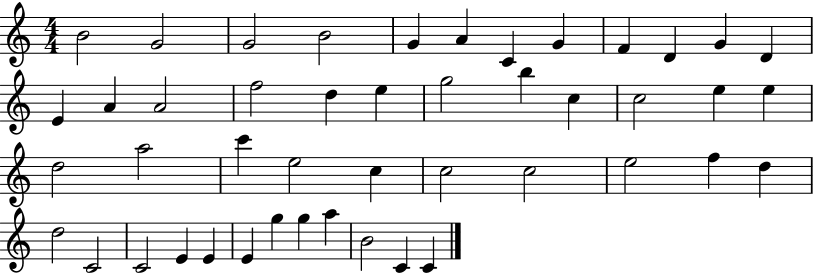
X:1
T:
M:4/4
L:1/8
K:C
B4 G4 | G4 B4 | G2 A2 C2 G2 | F2 D2 G2 D2 |
E2 A2 A4 | f4 d2 e2 | g4 b2 c2 | c4 e2 e2 |
d4 a4 | c'2 e4 c2 | c4 c4 | e4 f2 d2 |
d4 C4 | C4 E2 E2 | E2 g2 g2 a2 | B4 C2 C2 |]